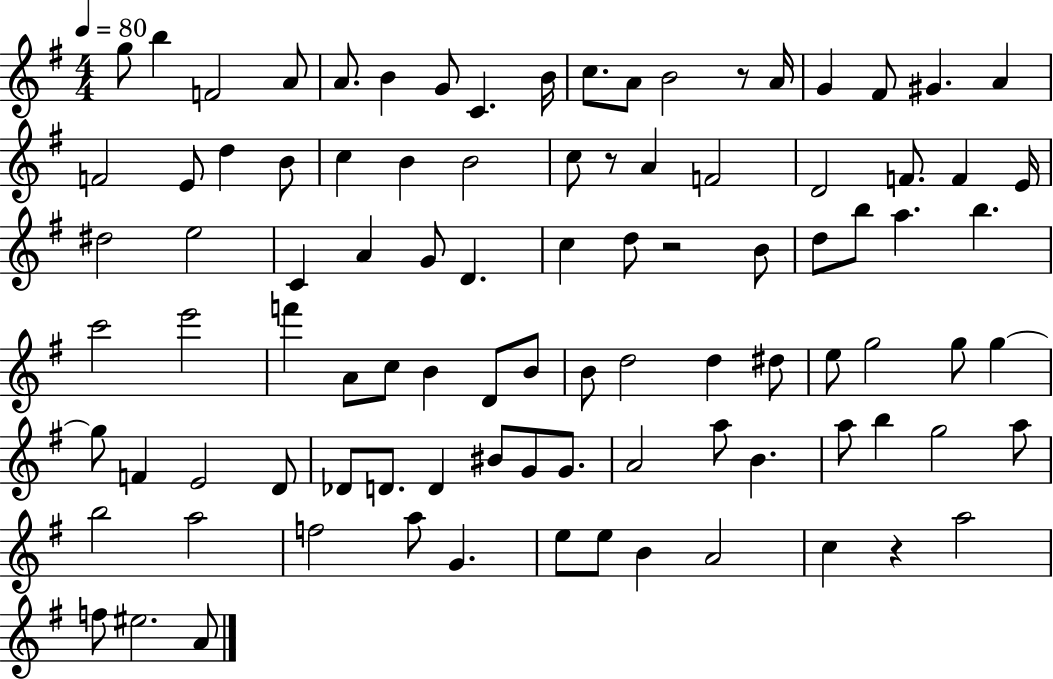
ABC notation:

X:1
T:
M:4/4
L:1/8
Q:1/4=80
K:G
g b2 =F4 A | A3/2 B2 G C3 B/2 | c3/2 A B4 z A/2 | G2 F ^G3 A2 |
=F4 E d2 B | c2 B2 B4 | c z A2 =F4 | D4 =F3/2 =F2 E/2 |
^d4 e4 | C2 A2 G D3 | c2 d z4 B | d b a3 b3 |
c'4 e'4 | =f'2 A c B2 D B | B d4 d2 ^d | e g4 g g2- |
g =F2 E4 D | _D =D3/2 =D2 ^B G G3/2 | A4 a B3 | a b2 g4 a |
b4 a4 | =f4 a G3 | e e B2 A4 | c2 z2 a4 |
=f ^e6 A |]